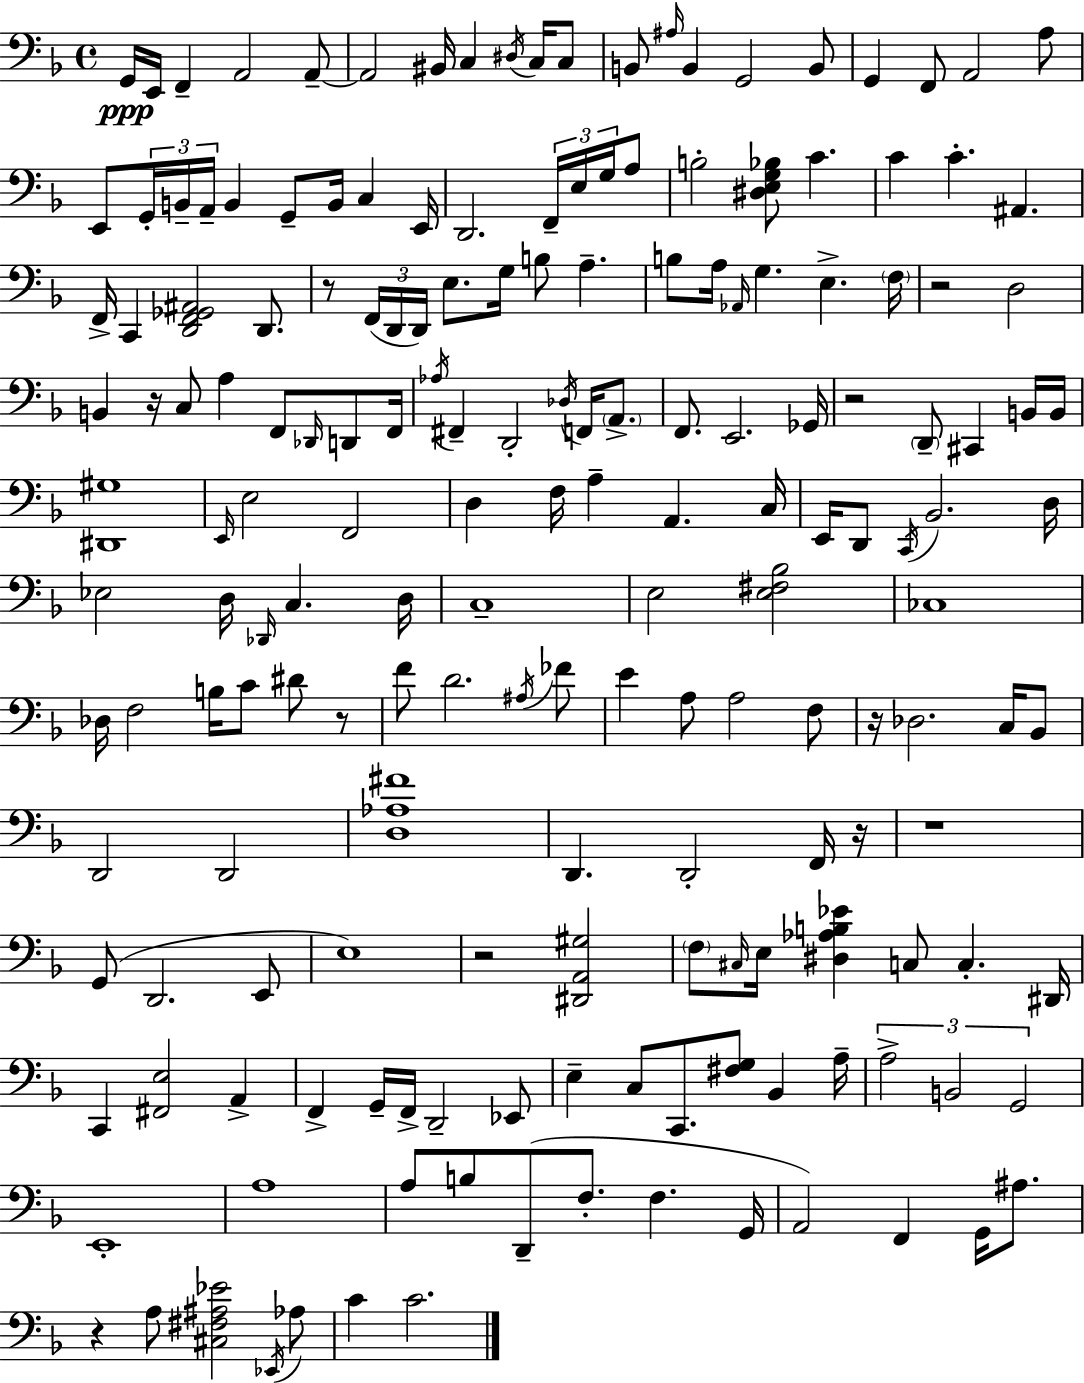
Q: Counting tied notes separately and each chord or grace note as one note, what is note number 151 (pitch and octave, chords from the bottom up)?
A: B2